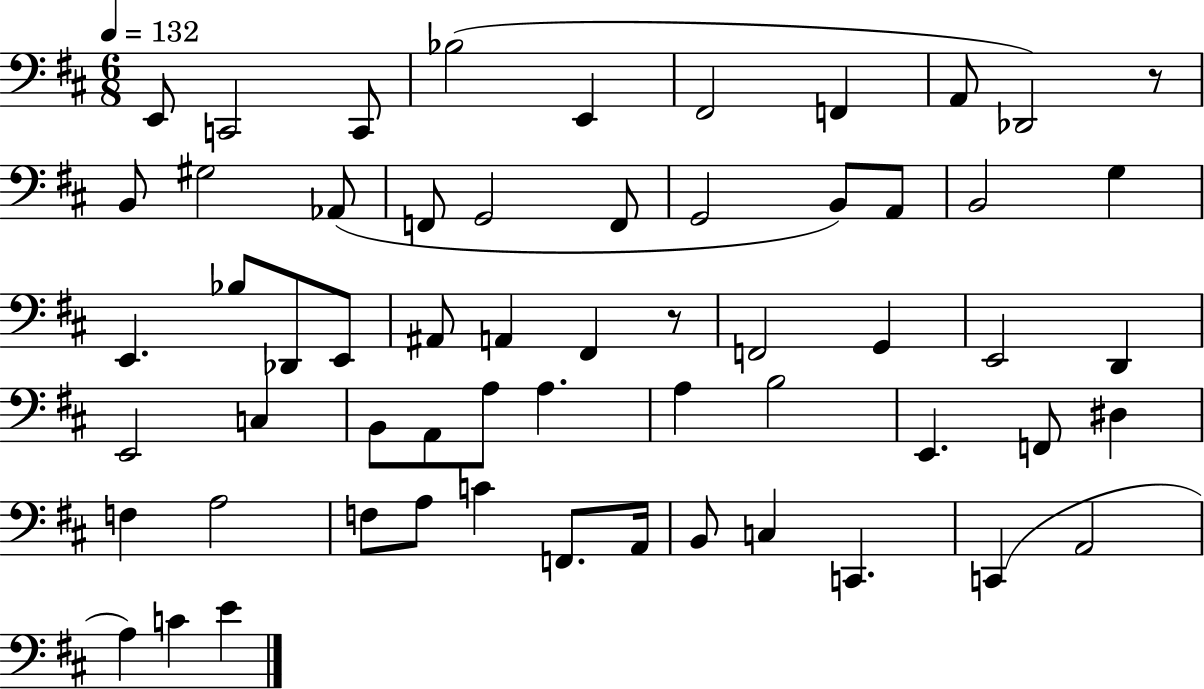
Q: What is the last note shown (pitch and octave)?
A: E4